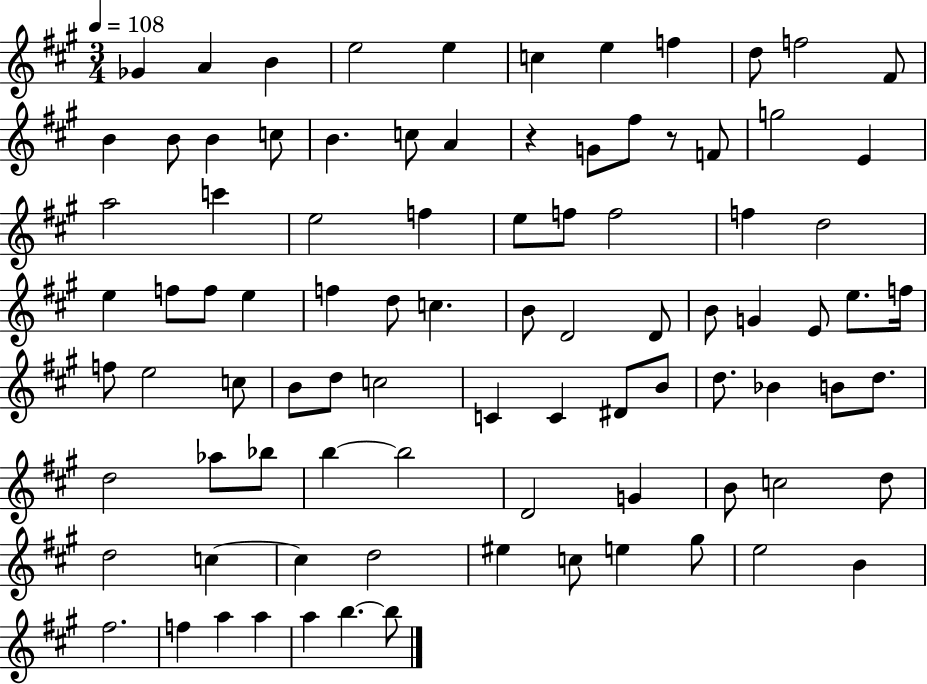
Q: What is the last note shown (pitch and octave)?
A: B5